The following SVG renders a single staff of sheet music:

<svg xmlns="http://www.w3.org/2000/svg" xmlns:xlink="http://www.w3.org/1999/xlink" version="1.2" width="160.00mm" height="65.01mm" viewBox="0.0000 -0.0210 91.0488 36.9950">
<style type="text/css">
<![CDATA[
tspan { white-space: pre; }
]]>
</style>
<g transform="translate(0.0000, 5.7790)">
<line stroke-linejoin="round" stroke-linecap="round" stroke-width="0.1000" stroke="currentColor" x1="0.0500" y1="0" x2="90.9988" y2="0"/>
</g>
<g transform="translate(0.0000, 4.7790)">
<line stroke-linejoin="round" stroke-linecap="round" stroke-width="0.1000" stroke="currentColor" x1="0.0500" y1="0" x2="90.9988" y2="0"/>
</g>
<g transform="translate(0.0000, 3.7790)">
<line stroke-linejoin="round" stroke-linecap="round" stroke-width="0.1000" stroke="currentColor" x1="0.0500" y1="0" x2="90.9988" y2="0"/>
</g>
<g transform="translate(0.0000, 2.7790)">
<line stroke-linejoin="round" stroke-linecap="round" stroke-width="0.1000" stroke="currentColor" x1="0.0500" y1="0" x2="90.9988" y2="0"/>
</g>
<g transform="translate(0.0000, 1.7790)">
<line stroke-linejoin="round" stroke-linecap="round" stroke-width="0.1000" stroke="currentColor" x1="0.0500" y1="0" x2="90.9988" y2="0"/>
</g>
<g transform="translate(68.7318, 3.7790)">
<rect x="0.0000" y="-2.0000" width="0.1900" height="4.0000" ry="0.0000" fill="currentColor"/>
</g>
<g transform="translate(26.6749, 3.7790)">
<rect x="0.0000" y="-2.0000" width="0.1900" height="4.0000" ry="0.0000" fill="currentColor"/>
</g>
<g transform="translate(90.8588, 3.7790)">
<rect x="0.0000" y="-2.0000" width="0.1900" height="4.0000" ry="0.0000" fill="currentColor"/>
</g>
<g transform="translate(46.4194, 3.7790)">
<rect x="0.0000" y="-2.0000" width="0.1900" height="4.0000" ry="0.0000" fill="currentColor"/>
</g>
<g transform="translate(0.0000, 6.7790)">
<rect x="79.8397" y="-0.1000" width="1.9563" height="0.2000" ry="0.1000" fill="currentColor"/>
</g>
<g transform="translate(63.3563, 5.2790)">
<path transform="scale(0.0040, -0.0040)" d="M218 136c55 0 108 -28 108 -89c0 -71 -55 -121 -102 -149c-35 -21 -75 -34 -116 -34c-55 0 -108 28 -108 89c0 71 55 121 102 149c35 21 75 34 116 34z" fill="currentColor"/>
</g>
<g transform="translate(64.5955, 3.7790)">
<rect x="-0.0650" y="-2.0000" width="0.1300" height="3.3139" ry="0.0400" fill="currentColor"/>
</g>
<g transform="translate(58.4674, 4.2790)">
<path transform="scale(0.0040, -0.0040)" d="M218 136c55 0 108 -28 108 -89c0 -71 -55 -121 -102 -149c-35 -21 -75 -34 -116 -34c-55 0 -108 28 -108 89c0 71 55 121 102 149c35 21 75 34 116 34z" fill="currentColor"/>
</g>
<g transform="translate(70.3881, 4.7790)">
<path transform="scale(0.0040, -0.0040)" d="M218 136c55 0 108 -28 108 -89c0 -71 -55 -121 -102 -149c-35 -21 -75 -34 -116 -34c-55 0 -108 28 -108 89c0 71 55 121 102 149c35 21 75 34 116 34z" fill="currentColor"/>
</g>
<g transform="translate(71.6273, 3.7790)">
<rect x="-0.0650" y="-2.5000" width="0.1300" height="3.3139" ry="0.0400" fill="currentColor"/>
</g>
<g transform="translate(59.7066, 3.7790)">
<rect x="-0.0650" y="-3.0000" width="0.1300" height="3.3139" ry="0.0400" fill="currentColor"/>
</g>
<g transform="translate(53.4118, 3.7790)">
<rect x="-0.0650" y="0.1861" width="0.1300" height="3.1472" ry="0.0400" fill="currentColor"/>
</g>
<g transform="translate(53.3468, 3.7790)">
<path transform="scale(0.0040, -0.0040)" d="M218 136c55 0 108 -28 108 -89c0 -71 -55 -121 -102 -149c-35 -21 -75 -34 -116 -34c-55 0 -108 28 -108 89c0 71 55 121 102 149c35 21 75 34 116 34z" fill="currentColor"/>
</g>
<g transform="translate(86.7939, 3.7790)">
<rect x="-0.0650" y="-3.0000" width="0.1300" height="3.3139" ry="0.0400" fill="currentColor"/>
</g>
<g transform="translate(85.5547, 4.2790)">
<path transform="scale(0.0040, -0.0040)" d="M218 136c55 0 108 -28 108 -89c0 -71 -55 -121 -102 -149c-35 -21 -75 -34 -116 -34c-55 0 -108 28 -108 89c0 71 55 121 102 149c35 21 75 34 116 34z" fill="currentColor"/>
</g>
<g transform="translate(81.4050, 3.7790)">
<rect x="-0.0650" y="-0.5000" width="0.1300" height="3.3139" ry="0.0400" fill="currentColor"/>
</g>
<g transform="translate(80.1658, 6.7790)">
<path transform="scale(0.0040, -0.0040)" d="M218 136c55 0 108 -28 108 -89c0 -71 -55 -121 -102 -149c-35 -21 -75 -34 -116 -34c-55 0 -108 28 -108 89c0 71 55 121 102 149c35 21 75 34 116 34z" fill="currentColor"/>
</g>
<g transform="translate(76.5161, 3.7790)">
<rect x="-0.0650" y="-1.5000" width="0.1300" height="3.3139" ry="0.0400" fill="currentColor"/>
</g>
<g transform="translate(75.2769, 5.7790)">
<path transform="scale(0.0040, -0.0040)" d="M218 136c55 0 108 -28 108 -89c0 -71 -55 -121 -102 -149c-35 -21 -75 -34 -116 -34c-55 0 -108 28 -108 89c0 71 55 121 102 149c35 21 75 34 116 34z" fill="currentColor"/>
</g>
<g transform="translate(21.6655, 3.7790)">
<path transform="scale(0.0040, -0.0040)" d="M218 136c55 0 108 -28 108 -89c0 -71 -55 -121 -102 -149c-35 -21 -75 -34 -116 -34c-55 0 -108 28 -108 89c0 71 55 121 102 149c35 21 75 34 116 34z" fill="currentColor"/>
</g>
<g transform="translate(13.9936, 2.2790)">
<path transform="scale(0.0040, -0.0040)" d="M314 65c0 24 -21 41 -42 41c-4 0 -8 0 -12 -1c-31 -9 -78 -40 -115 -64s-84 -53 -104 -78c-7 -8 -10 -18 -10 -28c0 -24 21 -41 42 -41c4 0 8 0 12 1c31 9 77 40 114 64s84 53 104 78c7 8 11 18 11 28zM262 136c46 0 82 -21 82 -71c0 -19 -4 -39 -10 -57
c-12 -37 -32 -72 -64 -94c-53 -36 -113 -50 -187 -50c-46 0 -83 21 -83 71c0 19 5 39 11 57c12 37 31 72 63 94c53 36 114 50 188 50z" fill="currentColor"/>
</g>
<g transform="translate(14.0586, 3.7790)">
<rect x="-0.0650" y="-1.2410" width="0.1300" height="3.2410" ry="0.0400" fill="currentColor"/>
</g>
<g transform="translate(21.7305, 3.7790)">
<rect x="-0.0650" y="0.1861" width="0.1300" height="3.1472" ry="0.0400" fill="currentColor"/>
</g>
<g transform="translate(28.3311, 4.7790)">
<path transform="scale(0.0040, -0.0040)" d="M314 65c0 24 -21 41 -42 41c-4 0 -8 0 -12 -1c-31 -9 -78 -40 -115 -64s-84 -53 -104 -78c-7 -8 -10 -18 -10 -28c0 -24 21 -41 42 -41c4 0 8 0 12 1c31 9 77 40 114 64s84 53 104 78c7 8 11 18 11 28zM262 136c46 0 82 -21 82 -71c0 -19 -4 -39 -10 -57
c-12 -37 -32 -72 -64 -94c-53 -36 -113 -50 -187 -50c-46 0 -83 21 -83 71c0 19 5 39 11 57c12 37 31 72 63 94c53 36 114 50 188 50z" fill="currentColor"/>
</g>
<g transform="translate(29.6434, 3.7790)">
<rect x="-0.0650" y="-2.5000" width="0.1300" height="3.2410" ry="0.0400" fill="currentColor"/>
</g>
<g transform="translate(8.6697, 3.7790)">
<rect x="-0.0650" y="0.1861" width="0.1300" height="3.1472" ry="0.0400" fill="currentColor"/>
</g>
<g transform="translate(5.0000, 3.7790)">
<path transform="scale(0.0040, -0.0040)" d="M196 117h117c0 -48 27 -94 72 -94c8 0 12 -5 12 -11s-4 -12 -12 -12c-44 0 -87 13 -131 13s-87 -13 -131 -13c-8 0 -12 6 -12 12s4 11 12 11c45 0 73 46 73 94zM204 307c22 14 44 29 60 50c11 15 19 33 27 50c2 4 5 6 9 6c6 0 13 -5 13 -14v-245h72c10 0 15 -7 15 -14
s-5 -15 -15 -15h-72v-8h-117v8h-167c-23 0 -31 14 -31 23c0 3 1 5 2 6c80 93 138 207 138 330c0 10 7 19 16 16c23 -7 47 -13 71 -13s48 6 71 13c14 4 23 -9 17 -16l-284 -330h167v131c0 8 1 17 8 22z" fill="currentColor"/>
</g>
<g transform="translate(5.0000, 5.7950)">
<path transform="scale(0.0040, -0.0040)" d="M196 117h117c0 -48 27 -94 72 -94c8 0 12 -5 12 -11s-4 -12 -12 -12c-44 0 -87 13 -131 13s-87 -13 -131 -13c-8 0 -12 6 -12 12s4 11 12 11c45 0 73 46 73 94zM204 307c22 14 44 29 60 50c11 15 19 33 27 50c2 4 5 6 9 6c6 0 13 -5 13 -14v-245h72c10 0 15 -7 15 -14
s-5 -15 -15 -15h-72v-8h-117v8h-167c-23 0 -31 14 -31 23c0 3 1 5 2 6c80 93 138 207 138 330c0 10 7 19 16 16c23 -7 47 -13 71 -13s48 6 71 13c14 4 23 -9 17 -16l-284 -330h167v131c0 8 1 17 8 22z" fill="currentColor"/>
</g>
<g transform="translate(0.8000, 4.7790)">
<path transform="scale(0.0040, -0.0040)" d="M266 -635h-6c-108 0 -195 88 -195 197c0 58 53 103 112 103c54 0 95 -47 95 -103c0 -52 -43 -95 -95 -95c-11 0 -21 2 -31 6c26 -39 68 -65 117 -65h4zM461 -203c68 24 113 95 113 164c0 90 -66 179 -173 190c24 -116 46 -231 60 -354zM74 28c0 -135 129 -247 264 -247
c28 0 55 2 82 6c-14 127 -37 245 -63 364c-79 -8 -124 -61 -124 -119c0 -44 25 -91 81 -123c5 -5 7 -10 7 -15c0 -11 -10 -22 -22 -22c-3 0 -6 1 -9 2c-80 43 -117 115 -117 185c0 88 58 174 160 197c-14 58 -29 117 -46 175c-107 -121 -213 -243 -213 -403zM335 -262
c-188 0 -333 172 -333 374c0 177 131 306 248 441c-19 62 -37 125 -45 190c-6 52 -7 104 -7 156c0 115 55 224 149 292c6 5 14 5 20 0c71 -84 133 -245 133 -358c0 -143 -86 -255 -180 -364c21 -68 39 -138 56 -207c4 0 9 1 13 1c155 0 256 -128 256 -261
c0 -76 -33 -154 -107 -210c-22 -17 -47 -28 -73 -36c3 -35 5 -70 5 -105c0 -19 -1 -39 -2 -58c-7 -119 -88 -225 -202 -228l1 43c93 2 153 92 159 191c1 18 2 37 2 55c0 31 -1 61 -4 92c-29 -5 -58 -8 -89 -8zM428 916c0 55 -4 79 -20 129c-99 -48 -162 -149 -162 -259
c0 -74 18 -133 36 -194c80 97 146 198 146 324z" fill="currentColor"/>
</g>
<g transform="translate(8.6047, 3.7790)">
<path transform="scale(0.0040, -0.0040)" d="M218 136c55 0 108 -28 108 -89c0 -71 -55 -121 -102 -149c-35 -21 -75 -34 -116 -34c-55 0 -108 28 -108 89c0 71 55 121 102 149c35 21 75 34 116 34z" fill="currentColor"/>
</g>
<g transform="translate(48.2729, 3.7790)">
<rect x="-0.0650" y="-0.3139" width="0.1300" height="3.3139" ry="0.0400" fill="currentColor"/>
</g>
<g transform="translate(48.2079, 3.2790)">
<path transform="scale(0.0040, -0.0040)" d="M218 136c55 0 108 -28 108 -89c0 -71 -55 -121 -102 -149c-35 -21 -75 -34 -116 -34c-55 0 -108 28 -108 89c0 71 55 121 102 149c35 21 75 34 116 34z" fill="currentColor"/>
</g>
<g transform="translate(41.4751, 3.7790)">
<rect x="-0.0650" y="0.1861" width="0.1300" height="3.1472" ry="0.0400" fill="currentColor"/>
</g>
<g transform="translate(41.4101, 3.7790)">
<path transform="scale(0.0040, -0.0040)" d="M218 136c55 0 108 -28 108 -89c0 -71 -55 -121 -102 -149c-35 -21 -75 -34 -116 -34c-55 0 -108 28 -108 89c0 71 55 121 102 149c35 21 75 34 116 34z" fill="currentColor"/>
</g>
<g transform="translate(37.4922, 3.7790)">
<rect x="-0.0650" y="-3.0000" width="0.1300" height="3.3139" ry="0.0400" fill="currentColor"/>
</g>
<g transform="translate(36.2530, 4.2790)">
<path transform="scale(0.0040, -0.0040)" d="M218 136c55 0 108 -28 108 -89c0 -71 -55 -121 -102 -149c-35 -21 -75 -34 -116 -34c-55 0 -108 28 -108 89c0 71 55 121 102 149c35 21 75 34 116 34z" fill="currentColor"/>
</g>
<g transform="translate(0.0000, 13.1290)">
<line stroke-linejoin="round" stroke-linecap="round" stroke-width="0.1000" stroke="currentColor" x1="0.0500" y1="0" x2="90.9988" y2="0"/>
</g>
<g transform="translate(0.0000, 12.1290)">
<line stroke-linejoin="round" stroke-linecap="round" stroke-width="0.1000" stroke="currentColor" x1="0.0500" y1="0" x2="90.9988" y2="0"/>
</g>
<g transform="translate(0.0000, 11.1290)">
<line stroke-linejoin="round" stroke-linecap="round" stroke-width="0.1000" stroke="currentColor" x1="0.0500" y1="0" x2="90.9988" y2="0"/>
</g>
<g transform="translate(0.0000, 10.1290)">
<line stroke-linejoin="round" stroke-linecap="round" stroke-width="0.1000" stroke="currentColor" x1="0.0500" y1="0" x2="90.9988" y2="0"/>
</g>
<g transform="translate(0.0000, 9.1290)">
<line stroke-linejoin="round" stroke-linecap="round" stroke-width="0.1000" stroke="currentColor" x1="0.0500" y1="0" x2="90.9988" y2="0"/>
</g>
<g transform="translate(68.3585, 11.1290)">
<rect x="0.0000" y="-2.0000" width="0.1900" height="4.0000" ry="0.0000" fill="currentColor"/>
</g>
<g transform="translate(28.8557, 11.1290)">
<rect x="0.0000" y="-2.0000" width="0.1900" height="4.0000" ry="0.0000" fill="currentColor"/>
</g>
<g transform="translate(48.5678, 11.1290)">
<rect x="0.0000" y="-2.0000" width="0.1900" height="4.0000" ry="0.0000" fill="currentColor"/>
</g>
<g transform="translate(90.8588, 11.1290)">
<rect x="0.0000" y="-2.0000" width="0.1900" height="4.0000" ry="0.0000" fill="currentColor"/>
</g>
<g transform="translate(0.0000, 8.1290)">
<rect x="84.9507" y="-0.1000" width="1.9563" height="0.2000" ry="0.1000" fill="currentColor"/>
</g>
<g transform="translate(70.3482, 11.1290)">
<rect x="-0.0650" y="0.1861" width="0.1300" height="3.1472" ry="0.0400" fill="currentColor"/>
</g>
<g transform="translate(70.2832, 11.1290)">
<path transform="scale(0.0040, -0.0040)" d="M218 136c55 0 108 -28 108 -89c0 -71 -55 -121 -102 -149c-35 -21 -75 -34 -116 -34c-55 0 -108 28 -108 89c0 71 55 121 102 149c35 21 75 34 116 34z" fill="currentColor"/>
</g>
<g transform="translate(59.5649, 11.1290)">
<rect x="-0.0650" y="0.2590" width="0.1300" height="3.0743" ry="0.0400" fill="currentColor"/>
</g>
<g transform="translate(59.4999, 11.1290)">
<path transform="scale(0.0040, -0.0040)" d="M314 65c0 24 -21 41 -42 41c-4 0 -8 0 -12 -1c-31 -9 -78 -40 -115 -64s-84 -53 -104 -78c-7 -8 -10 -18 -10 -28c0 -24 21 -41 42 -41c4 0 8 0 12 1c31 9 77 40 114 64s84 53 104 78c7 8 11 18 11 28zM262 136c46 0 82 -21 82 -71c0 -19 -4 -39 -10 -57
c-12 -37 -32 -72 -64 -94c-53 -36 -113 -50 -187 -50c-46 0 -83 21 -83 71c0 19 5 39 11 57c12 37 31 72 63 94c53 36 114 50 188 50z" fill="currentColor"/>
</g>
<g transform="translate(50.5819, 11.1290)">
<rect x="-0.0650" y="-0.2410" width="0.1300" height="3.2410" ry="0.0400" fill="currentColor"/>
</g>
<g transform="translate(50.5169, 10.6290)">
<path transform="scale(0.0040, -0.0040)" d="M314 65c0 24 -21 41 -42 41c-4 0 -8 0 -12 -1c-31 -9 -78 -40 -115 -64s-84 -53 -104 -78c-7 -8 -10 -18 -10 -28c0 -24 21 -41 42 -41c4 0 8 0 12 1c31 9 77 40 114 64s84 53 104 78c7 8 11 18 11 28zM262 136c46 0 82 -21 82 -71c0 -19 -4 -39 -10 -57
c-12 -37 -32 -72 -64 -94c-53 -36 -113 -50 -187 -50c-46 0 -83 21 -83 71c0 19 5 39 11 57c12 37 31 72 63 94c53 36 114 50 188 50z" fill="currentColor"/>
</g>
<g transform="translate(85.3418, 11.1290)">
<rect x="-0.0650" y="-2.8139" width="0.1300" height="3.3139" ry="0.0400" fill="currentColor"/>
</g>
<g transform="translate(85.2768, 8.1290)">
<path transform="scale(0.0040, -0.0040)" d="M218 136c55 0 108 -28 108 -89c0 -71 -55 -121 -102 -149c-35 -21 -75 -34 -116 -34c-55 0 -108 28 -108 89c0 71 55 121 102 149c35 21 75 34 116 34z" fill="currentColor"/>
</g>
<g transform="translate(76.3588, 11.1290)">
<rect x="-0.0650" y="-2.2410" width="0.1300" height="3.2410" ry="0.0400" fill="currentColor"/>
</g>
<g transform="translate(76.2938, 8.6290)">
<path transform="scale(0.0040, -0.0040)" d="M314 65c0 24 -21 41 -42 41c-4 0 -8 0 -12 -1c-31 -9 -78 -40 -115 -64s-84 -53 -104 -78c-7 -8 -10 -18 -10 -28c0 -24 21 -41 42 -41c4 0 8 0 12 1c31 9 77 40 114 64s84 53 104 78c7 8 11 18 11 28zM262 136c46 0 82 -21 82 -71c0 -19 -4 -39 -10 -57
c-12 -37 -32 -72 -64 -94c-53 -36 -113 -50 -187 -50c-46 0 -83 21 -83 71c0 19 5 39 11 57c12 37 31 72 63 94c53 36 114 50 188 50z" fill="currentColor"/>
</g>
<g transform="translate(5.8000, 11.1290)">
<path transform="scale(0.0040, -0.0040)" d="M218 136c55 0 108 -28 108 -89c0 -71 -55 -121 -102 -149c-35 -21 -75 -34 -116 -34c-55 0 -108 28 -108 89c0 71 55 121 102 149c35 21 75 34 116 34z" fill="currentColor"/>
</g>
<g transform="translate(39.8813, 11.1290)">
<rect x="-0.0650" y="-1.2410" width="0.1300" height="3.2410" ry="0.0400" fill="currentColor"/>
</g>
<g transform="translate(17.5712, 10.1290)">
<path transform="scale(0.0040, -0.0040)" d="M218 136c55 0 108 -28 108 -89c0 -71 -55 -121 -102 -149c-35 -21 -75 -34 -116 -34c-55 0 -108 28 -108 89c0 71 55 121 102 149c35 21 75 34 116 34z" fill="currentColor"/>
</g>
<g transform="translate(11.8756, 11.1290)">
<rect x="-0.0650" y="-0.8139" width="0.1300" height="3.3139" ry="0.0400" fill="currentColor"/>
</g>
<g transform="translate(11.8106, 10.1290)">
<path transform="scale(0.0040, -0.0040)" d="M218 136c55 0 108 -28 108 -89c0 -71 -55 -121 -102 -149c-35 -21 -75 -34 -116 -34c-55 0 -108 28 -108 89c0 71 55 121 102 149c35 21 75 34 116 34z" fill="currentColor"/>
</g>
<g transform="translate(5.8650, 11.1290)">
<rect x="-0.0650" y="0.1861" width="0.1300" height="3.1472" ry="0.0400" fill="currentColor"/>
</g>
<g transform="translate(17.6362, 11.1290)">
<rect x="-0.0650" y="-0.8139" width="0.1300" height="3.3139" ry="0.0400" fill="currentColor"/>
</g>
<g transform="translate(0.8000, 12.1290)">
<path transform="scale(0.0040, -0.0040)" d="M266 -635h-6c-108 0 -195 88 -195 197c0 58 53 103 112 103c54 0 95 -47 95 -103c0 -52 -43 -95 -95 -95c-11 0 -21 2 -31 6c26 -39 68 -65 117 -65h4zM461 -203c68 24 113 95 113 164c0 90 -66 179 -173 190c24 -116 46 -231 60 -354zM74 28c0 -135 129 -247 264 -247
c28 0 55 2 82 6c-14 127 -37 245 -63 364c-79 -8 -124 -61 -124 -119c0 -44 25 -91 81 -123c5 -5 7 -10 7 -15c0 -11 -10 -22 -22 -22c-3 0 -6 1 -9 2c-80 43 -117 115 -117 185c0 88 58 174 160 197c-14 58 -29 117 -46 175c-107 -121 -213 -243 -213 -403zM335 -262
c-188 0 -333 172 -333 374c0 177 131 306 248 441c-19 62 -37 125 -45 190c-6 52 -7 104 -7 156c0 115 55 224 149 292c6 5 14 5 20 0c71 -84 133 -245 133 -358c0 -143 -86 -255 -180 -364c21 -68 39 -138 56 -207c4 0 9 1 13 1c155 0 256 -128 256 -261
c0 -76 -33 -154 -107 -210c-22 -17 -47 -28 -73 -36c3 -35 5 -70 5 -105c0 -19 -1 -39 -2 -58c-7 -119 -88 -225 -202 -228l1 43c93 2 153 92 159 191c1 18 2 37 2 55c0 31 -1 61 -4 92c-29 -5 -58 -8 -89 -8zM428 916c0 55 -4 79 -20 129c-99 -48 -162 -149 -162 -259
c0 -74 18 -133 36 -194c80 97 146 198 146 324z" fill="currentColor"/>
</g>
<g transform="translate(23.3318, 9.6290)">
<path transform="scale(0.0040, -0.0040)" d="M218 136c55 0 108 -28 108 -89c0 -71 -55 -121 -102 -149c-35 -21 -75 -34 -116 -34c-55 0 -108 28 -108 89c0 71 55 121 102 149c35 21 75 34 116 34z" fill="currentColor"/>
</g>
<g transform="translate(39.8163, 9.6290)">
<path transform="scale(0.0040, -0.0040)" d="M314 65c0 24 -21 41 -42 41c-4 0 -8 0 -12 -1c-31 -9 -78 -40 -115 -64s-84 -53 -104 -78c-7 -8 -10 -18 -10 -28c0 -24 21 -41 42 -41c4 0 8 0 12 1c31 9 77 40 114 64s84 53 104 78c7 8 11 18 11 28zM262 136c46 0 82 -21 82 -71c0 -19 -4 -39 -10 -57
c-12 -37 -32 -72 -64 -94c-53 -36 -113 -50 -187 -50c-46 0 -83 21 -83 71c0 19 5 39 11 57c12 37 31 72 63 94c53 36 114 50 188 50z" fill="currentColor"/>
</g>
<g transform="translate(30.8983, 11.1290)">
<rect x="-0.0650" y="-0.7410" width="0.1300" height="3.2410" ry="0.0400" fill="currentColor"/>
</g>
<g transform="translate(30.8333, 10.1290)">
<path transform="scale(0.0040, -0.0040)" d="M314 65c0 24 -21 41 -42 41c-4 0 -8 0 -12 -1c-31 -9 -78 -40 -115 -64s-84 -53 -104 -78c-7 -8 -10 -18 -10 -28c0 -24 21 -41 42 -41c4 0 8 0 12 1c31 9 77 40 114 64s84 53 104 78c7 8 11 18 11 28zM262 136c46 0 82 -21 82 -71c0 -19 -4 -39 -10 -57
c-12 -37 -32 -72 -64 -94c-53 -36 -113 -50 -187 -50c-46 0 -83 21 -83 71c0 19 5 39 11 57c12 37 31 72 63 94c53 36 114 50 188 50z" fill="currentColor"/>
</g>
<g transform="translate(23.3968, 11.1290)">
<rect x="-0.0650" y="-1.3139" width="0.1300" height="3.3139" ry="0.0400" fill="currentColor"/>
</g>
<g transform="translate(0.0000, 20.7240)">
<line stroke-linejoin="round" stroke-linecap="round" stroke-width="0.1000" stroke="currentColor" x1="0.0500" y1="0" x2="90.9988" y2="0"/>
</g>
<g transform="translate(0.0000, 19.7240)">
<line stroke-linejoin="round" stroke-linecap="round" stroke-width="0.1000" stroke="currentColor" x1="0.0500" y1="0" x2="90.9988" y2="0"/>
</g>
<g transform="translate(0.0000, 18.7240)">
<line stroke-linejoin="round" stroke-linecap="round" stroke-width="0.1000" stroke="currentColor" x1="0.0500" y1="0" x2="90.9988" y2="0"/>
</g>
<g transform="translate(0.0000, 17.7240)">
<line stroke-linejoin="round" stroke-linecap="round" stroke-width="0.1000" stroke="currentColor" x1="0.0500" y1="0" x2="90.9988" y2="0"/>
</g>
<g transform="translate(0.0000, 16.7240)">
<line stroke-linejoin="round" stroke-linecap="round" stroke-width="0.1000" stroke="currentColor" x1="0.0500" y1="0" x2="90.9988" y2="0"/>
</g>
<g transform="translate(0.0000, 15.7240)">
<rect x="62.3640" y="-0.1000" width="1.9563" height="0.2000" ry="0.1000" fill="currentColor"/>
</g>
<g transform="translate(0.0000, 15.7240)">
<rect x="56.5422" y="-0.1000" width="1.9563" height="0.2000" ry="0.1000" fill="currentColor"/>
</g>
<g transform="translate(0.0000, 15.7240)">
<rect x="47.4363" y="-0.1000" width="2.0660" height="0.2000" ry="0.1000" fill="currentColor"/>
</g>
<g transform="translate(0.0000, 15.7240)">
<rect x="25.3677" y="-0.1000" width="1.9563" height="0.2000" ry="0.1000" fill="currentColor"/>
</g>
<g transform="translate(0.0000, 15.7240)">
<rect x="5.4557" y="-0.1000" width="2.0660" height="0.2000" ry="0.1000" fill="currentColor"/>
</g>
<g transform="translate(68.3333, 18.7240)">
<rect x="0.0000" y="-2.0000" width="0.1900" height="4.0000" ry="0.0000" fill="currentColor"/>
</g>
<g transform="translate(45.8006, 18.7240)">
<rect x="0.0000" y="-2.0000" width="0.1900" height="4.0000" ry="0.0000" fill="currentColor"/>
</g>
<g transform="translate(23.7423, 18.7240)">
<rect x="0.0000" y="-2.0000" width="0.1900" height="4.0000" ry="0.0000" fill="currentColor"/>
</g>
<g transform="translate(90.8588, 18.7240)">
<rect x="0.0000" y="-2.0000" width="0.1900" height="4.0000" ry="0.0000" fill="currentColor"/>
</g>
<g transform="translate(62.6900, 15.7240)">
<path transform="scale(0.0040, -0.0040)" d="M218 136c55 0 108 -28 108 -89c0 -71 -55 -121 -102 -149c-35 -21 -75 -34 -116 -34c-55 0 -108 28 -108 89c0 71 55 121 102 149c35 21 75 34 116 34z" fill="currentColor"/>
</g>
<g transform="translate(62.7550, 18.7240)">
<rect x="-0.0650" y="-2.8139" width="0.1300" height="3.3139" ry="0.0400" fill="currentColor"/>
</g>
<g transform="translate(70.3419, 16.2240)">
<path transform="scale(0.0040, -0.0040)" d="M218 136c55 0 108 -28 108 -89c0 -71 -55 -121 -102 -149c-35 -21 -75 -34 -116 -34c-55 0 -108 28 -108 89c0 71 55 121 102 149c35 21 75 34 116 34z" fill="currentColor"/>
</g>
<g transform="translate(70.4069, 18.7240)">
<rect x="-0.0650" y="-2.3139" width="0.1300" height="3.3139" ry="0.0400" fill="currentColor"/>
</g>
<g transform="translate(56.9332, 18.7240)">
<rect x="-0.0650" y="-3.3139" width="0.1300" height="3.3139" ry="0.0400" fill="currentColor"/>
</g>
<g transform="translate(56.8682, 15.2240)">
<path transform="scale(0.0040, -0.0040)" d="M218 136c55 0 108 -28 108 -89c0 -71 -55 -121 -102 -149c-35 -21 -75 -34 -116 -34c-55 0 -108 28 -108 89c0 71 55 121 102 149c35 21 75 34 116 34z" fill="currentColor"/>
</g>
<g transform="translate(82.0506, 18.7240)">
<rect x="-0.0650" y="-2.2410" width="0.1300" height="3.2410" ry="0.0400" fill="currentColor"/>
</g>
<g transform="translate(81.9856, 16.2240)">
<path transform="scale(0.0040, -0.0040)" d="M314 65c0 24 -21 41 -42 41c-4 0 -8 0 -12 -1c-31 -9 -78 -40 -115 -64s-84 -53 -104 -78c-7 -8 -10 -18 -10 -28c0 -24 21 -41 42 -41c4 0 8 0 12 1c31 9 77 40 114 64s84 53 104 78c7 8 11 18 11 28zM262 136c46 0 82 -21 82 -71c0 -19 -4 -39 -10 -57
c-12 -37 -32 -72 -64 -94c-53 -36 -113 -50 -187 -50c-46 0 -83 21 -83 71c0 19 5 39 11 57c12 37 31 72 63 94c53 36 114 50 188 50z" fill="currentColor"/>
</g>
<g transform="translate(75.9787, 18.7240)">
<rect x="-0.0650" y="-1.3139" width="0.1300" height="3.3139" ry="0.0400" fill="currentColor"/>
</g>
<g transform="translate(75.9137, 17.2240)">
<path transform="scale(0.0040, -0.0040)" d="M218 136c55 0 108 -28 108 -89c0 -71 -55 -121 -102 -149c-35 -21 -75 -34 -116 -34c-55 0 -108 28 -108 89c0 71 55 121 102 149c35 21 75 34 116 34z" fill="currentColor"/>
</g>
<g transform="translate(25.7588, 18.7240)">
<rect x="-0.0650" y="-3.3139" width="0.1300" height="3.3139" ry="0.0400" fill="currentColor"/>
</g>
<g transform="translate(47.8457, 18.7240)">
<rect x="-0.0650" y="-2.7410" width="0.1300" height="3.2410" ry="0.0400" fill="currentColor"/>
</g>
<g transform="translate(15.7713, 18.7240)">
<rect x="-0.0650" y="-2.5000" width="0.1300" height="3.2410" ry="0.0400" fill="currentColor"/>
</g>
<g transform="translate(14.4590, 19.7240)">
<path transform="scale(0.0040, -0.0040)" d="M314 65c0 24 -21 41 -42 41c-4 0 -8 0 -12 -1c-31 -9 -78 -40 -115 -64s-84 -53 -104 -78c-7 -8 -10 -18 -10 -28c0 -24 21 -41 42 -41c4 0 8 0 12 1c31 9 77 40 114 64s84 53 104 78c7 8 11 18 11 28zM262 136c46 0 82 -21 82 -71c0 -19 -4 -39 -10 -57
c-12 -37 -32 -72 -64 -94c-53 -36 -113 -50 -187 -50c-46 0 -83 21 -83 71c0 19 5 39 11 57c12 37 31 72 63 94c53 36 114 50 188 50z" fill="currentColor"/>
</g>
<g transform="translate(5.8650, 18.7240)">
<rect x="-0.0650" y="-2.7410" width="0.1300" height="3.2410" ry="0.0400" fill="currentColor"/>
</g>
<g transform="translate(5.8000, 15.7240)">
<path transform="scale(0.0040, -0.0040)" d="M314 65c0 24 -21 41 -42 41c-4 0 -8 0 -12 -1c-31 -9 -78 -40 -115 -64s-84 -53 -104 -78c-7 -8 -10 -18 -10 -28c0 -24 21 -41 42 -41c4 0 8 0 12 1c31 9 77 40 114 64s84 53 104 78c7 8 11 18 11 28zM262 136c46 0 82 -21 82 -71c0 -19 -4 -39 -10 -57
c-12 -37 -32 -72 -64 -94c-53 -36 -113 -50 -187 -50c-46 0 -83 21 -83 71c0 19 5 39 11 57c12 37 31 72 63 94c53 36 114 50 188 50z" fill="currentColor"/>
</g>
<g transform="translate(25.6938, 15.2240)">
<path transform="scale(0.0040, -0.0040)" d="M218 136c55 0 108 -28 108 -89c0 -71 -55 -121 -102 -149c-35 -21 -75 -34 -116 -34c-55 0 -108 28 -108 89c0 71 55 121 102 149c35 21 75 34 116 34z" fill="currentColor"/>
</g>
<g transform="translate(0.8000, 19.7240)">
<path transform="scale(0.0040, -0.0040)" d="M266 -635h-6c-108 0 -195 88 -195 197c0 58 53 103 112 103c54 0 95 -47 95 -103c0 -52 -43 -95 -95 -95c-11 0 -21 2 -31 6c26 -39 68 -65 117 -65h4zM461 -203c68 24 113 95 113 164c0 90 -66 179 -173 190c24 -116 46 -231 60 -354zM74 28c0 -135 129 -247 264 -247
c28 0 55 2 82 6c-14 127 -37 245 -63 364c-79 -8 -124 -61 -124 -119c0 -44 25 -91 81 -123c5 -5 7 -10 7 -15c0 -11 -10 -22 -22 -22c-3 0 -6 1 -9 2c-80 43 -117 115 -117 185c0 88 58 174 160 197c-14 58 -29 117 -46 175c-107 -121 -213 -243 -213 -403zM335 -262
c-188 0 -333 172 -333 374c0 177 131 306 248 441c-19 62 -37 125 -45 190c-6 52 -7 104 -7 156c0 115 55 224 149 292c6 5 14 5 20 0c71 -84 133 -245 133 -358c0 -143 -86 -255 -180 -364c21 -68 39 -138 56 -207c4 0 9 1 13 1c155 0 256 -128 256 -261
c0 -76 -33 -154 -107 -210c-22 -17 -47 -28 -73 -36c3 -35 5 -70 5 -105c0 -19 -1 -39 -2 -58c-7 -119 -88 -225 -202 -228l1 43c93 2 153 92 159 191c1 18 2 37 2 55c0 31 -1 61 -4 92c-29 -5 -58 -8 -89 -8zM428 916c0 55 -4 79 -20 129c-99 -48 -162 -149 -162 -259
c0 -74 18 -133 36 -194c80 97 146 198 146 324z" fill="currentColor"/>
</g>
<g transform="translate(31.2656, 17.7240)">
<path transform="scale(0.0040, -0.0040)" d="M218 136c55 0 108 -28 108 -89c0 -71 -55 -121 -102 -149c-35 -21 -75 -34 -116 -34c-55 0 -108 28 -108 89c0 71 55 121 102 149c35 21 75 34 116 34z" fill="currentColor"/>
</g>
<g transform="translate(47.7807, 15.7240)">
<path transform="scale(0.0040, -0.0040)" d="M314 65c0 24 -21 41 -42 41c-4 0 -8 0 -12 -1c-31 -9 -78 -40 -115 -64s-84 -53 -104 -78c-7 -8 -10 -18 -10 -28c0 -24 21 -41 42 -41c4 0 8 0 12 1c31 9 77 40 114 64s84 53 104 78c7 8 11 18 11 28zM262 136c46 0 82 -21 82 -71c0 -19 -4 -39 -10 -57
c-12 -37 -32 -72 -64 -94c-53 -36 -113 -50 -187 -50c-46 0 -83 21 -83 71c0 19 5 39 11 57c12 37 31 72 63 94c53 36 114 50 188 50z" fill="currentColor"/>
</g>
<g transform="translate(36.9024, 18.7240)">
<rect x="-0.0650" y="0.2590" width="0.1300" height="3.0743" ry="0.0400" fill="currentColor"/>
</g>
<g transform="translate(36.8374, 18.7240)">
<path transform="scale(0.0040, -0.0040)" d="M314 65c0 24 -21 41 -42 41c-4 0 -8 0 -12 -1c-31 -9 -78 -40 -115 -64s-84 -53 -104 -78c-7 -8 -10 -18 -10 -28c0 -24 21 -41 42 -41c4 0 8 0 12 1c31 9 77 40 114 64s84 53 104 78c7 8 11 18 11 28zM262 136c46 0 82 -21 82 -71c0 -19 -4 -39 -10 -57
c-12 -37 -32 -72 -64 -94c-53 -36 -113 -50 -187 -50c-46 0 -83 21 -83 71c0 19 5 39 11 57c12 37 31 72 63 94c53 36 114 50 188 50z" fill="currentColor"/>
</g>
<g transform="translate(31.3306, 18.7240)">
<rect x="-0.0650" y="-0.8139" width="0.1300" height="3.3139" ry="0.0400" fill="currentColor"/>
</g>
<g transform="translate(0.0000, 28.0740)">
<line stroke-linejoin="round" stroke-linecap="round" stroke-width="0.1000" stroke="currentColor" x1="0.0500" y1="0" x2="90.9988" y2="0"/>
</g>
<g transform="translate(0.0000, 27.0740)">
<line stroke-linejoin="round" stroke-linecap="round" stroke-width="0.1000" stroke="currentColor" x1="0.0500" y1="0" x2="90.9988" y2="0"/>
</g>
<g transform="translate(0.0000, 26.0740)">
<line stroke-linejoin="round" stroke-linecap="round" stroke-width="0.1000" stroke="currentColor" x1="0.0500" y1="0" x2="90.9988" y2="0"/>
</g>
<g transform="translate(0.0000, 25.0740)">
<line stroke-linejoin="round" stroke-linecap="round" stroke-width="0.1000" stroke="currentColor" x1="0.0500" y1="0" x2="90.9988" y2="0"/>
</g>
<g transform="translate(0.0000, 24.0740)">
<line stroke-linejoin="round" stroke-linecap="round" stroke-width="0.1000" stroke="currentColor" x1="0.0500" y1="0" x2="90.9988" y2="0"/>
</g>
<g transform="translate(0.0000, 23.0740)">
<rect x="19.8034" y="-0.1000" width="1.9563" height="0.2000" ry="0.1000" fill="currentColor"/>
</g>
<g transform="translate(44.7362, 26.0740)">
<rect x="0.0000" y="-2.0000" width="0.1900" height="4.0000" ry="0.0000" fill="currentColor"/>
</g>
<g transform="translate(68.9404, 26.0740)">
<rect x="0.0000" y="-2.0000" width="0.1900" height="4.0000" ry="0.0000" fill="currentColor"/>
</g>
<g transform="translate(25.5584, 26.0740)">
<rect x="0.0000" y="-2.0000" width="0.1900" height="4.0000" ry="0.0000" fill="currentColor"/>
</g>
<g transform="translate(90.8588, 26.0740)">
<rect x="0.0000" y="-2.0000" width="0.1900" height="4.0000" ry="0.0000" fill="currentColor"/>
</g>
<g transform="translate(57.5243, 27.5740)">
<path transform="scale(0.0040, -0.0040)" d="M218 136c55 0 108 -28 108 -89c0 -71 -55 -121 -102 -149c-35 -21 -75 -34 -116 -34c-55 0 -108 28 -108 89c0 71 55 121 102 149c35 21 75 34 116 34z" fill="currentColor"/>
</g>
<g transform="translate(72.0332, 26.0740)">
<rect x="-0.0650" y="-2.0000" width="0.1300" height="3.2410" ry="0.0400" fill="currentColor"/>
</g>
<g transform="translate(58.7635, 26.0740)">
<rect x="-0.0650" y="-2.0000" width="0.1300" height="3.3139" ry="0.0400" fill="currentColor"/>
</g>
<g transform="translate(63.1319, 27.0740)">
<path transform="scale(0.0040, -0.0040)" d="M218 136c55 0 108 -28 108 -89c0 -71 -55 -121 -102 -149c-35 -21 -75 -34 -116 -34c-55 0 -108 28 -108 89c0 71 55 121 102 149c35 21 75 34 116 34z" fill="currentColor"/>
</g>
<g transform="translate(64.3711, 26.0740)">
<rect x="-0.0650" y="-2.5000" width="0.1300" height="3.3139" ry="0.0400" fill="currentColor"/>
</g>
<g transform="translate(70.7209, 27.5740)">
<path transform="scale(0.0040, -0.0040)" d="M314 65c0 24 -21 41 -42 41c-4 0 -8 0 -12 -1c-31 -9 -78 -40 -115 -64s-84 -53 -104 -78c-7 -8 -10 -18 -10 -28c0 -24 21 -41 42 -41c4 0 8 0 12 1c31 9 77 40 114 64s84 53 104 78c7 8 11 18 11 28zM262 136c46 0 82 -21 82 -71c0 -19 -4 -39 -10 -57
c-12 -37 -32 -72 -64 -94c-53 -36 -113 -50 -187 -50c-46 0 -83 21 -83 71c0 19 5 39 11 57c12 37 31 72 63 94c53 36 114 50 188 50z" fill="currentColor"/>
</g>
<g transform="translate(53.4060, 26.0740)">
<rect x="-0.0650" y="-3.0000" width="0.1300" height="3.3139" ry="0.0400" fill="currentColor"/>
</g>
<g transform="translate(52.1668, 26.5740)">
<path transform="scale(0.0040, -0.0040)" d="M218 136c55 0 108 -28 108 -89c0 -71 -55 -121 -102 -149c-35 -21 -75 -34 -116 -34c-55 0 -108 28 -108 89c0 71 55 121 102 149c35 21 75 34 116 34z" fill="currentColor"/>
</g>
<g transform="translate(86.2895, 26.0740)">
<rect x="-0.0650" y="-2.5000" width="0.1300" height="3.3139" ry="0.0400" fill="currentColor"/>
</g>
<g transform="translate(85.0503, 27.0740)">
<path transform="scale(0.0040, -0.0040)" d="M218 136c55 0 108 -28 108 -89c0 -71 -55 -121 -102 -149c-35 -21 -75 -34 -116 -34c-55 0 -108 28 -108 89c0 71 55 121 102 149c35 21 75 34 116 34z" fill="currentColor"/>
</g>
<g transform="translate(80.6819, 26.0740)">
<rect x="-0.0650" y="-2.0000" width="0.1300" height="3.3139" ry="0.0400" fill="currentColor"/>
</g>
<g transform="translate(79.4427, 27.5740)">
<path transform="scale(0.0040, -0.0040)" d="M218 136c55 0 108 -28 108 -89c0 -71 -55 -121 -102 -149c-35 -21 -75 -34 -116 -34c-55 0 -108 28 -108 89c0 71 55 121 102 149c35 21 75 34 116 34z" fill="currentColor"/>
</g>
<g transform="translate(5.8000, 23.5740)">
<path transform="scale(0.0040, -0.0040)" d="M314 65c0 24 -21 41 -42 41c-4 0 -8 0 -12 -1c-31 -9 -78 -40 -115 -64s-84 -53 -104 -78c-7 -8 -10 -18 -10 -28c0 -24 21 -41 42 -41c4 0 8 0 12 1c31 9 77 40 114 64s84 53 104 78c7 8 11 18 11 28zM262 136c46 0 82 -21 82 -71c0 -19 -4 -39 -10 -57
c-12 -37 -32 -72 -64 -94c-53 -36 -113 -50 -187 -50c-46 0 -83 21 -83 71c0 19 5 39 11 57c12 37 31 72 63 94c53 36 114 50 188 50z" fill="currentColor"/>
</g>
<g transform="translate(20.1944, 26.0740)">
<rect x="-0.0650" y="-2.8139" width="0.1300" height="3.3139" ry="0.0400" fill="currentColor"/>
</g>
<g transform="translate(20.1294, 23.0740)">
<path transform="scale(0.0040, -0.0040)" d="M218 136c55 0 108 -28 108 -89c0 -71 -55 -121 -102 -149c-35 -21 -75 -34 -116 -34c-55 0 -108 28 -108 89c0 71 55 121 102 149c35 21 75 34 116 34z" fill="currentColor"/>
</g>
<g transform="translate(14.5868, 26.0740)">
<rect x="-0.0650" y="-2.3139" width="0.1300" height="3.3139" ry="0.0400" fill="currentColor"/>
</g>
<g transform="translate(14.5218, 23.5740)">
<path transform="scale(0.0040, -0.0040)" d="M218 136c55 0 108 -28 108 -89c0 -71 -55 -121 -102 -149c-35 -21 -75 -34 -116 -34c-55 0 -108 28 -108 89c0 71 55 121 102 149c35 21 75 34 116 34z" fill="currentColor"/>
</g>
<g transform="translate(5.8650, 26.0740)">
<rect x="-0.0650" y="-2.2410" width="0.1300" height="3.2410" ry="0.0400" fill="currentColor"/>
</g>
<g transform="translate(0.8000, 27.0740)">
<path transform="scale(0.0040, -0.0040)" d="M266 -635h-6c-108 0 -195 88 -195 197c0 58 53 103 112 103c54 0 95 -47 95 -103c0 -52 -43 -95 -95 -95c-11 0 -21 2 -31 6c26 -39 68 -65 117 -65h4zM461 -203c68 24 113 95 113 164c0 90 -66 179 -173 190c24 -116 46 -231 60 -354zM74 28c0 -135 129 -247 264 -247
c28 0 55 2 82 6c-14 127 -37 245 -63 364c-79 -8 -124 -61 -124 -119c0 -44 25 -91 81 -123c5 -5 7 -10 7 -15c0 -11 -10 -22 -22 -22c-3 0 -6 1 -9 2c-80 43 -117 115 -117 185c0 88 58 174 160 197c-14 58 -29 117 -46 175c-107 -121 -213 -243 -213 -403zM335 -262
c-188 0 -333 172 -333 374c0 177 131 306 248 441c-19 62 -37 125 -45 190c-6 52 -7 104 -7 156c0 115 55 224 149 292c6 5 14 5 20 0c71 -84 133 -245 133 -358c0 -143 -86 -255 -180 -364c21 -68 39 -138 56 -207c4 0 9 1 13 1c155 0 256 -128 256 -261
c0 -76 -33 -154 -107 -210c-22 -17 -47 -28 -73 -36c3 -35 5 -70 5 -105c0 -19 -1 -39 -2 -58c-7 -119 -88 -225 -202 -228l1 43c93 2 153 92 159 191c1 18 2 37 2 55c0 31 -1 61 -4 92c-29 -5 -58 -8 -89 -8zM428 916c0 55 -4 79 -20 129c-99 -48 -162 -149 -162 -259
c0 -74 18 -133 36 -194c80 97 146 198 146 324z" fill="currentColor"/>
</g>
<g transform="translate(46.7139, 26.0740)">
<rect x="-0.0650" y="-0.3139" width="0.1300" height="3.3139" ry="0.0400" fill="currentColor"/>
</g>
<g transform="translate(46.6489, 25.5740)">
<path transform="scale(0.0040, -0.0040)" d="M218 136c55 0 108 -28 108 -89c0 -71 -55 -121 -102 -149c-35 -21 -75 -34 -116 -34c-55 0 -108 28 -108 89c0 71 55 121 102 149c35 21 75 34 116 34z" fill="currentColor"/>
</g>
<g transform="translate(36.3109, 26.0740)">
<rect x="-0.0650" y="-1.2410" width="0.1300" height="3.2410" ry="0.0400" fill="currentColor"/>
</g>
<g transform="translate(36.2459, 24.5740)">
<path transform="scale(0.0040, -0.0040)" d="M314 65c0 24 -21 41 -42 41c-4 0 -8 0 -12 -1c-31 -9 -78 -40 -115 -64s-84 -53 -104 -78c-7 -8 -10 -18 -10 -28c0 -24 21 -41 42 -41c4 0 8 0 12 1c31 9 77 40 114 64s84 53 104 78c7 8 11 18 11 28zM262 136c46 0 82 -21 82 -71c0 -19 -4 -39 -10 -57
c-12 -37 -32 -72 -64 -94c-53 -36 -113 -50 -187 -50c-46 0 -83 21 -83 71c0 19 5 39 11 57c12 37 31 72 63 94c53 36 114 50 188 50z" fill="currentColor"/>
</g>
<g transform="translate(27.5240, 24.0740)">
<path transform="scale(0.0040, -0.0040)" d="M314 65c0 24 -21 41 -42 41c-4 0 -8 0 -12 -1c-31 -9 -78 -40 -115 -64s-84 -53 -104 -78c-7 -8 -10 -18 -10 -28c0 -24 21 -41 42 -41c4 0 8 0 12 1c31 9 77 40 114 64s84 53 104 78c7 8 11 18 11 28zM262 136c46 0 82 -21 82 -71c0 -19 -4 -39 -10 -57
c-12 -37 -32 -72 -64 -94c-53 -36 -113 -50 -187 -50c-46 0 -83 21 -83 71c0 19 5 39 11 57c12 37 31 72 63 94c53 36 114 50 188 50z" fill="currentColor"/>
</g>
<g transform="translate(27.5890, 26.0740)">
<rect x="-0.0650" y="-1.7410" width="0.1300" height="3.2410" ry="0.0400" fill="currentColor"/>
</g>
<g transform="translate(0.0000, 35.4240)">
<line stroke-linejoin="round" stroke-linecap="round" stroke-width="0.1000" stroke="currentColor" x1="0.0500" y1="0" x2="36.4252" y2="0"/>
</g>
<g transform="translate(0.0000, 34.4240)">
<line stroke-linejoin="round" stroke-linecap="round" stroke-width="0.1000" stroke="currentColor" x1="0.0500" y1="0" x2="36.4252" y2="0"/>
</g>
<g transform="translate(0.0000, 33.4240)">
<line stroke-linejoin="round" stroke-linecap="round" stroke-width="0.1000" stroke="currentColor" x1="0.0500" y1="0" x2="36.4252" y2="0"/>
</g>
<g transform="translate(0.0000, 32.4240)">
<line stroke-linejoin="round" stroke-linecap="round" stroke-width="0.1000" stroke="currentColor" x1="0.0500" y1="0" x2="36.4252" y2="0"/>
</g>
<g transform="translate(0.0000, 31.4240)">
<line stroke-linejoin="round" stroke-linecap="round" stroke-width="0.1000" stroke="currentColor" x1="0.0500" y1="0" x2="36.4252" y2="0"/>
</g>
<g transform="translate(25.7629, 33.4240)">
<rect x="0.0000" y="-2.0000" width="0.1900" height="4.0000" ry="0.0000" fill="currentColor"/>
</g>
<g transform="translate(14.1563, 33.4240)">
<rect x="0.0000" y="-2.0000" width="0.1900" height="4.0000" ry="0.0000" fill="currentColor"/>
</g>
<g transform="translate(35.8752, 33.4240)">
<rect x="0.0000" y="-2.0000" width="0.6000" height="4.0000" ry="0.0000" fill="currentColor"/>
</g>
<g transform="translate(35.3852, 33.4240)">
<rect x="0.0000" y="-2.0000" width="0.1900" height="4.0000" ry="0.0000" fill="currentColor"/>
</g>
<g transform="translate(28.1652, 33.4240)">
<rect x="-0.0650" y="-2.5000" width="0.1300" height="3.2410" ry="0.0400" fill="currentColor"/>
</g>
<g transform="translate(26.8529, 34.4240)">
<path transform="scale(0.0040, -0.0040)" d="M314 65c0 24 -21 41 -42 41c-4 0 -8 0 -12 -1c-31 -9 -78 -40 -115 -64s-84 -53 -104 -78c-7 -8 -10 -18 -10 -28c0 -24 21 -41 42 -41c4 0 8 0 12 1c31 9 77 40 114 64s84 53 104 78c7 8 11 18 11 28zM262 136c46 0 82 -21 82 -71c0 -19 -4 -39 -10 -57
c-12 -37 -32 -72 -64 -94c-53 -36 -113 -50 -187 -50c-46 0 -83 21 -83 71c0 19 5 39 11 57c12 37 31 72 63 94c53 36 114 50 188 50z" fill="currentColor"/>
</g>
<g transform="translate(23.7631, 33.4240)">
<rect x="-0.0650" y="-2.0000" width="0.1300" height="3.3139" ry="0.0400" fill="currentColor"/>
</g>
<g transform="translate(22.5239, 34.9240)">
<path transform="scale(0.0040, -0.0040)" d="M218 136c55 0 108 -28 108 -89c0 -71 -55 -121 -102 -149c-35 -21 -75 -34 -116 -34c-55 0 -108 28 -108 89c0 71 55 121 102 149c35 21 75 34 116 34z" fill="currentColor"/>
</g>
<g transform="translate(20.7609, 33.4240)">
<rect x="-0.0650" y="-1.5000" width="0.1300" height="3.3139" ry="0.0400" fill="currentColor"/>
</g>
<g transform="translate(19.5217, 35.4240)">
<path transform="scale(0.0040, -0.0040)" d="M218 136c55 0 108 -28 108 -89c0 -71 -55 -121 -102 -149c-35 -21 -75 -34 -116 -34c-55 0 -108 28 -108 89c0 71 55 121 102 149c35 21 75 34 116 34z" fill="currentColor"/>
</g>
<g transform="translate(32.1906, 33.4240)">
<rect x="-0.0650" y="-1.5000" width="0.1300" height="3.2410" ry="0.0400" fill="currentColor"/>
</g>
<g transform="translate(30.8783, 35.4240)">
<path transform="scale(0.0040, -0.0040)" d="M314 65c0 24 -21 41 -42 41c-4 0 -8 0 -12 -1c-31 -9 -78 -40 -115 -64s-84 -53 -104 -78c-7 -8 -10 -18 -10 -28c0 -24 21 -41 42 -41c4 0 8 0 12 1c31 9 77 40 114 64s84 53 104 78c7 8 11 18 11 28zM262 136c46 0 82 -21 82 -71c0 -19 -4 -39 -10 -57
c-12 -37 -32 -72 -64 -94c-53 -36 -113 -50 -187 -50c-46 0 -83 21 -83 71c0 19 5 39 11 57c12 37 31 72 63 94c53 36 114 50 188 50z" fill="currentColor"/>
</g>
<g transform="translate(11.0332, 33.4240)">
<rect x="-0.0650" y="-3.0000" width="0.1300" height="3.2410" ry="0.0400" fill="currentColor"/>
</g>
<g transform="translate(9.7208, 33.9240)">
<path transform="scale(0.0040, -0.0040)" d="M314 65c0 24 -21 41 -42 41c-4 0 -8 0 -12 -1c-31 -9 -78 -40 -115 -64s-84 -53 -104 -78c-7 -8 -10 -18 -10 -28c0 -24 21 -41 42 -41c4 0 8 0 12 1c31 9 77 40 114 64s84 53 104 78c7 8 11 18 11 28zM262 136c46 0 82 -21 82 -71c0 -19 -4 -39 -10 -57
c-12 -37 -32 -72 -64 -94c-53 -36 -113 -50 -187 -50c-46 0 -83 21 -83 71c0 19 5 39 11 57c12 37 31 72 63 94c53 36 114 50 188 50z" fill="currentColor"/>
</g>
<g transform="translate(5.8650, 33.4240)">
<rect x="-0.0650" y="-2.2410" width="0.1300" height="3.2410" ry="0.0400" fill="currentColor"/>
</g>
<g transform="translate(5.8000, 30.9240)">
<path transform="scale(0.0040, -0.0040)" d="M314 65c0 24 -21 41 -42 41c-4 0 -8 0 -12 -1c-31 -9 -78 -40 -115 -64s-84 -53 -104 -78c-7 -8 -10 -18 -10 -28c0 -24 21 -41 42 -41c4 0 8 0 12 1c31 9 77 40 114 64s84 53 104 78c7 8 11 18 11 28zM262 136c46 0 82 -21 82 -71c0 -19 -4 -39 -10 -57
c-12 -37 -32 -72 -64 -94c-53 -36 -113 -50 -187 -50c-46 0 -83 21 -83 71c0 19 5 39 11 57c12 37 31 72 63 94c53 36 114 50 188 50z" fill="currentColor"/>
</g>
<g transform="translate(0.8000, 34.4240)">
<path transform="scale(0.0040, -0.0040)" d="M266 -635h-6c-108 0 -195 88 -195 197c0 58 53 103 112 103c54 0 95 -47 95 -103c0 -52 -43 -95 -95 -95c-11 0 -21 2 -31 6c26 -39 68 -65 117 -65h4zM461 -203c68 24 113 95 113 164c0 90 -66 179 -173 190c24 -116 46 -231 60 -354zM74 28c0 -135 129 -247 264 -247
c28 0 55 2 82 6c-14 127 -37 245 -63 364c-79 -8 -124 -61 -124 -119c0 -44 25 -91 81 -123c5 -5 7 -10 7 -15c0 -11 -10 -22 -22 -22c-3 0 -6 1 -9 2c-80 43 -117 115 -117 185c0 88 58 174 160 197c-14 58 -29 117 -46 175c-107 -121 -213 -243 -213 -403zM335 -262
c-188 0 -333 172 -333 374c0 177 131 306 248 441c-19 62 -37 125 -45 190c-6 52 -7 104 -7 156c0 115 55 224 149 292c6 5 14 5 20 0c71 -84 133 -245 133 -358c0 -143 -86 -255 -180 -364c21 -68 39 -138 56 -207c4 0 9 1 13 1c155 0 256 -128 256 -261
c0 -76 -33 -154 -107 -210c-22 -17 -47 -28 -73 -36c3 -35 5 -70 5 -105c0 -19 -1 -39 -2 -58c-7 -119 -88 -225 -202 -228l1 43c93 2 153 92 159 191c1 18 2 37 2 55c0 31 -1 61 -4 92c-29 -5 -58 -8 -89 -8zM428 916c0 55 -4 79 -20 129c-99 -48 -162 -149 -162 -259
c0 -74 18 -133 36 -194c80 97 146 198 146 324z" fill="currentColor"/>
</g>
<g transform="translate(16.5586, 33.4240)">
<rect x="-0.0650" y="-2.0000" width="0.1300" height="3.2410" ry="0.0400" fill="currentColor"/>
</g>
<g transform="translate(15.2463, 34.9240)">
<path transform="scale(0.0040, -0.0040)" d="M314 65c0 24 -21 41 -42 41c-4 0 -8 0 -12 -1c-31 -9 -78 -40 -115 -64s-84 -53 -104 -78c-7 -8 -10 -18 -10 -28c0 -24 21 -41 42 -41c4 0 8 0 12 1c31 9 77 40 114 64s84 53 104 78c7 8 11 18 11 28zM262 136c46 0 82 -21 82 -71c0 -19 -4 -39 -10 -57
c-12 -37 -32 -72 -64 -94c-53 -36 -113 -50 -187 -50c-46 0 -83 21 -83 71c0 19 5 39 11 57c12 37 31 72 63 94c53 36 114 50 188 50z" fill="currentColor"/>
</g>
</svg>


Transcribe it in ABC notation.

X:1
T:
M:4/4
L:1/8
K:C
B2 e4 B2 | G4 A2 B2 | c2 B2 A2 F2 | G2 E2 C2 A2 |
B2 d2 d2 e2 | d4 e4 | c4 B4 | B2 g4 a2 |
a4 G4 | b2 d2 B4 | a4 b2 a2 | g2 e2 g4 |
g4 g2 a2 | f4 e4 | c2 A2 F2 G2 | F4 F2 G2 |
g4 A4 | F4 E2 F2 | G4 E4 |]